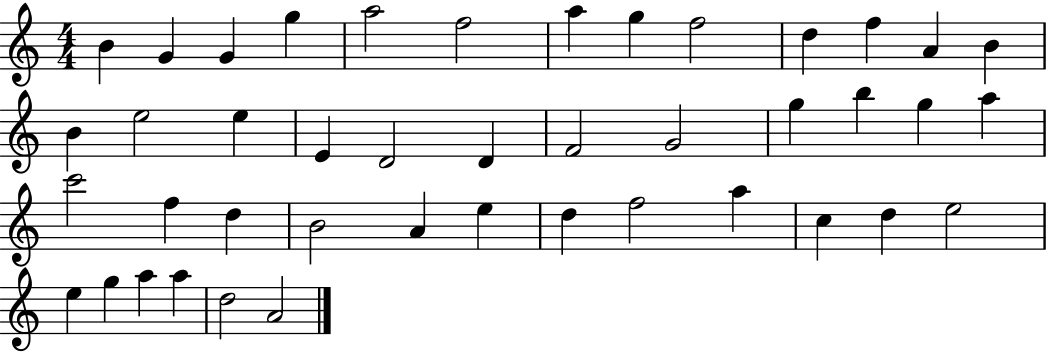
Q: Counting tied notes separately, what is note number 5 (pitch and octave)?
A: A5